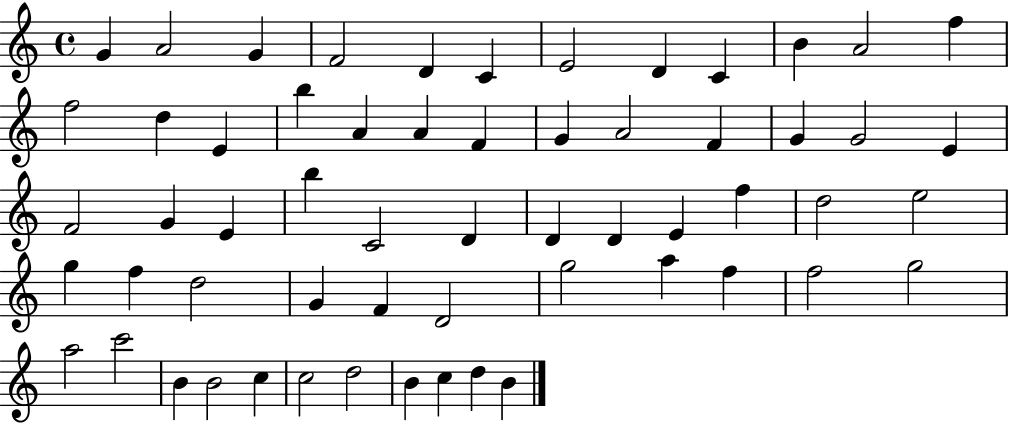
{
  \clef treble
  \time 4/4
  \defaultTimeSignature
  \key c \major
  g'4 a'2 g'4 | f'2 d'4 c'4 | e'2 d'4 c'4 | b'4 a'2 f''4 | \break f''2 d''4 e'4 | b''4 a'4 a'4 f'4 | g'4 a'2 f'4 | g'4 g'2 e'4 | \break f'2 g'4 e'4 | b''4 c'2 d'4 | d'4 d'4 e'4 f''4 | d''2 e''2 | \break g''4 f''4 d''2 | g'4 f'4 d'2 | g''2 a''4 f''4 | f''2 g''2 | \break a''2 c'''2 | b'4 b'2 c''4 | c''2 d''2 | b'4 c''4 d''4 b'4 | \break \bar "|."
}